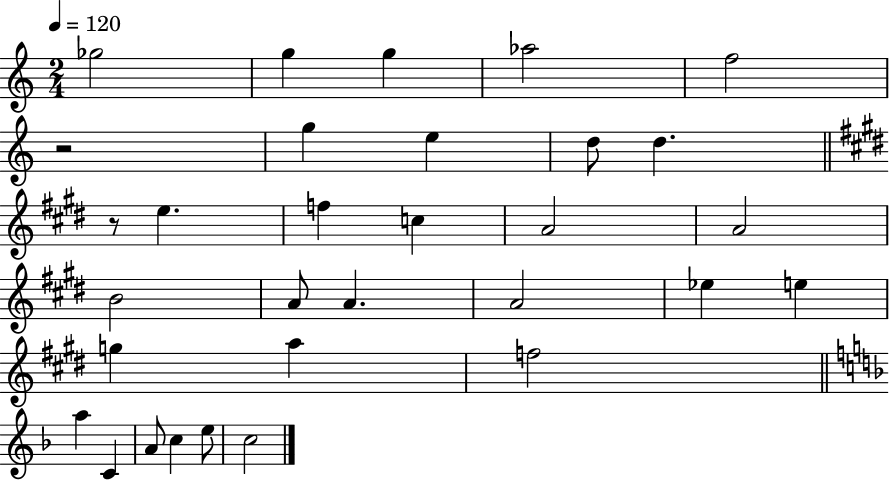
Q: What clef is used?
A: treble